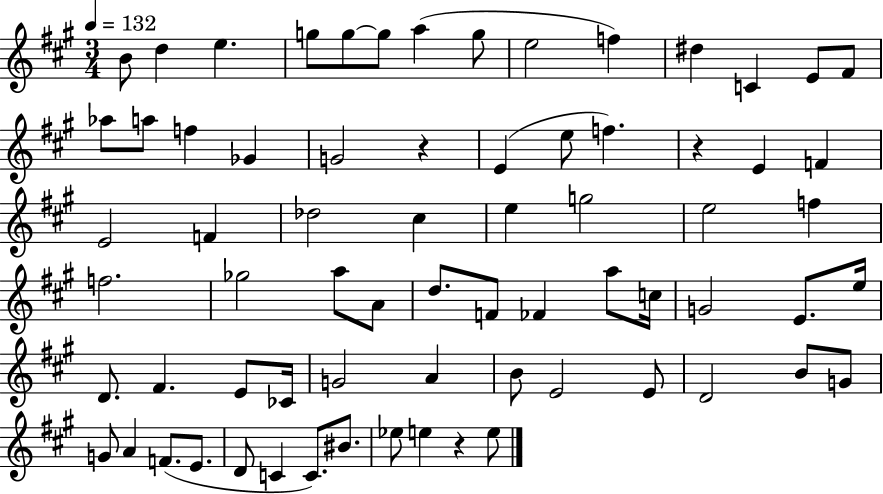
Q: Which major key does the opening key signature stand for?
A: A major